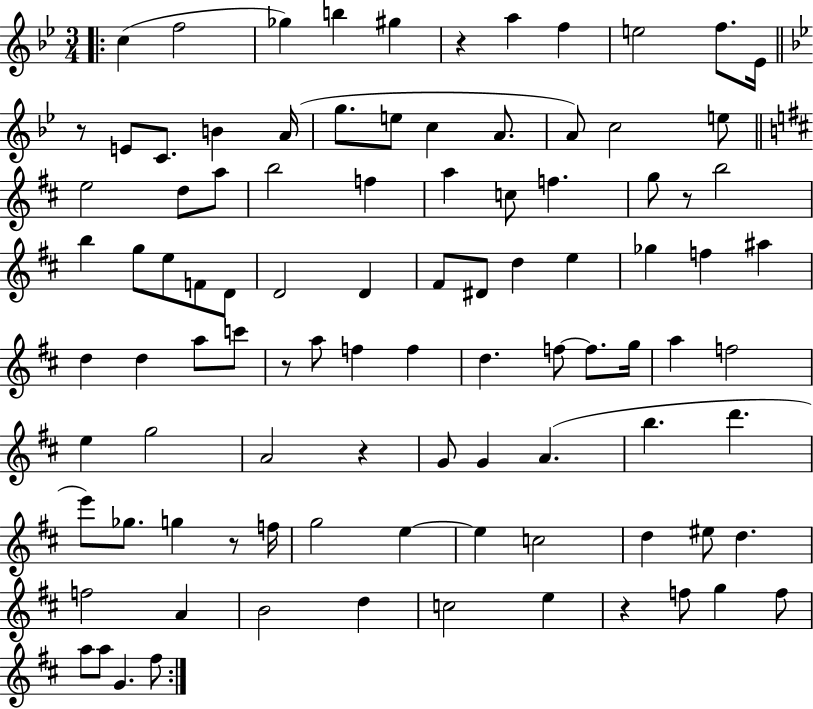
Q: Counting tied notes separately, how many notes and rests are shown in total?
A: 97